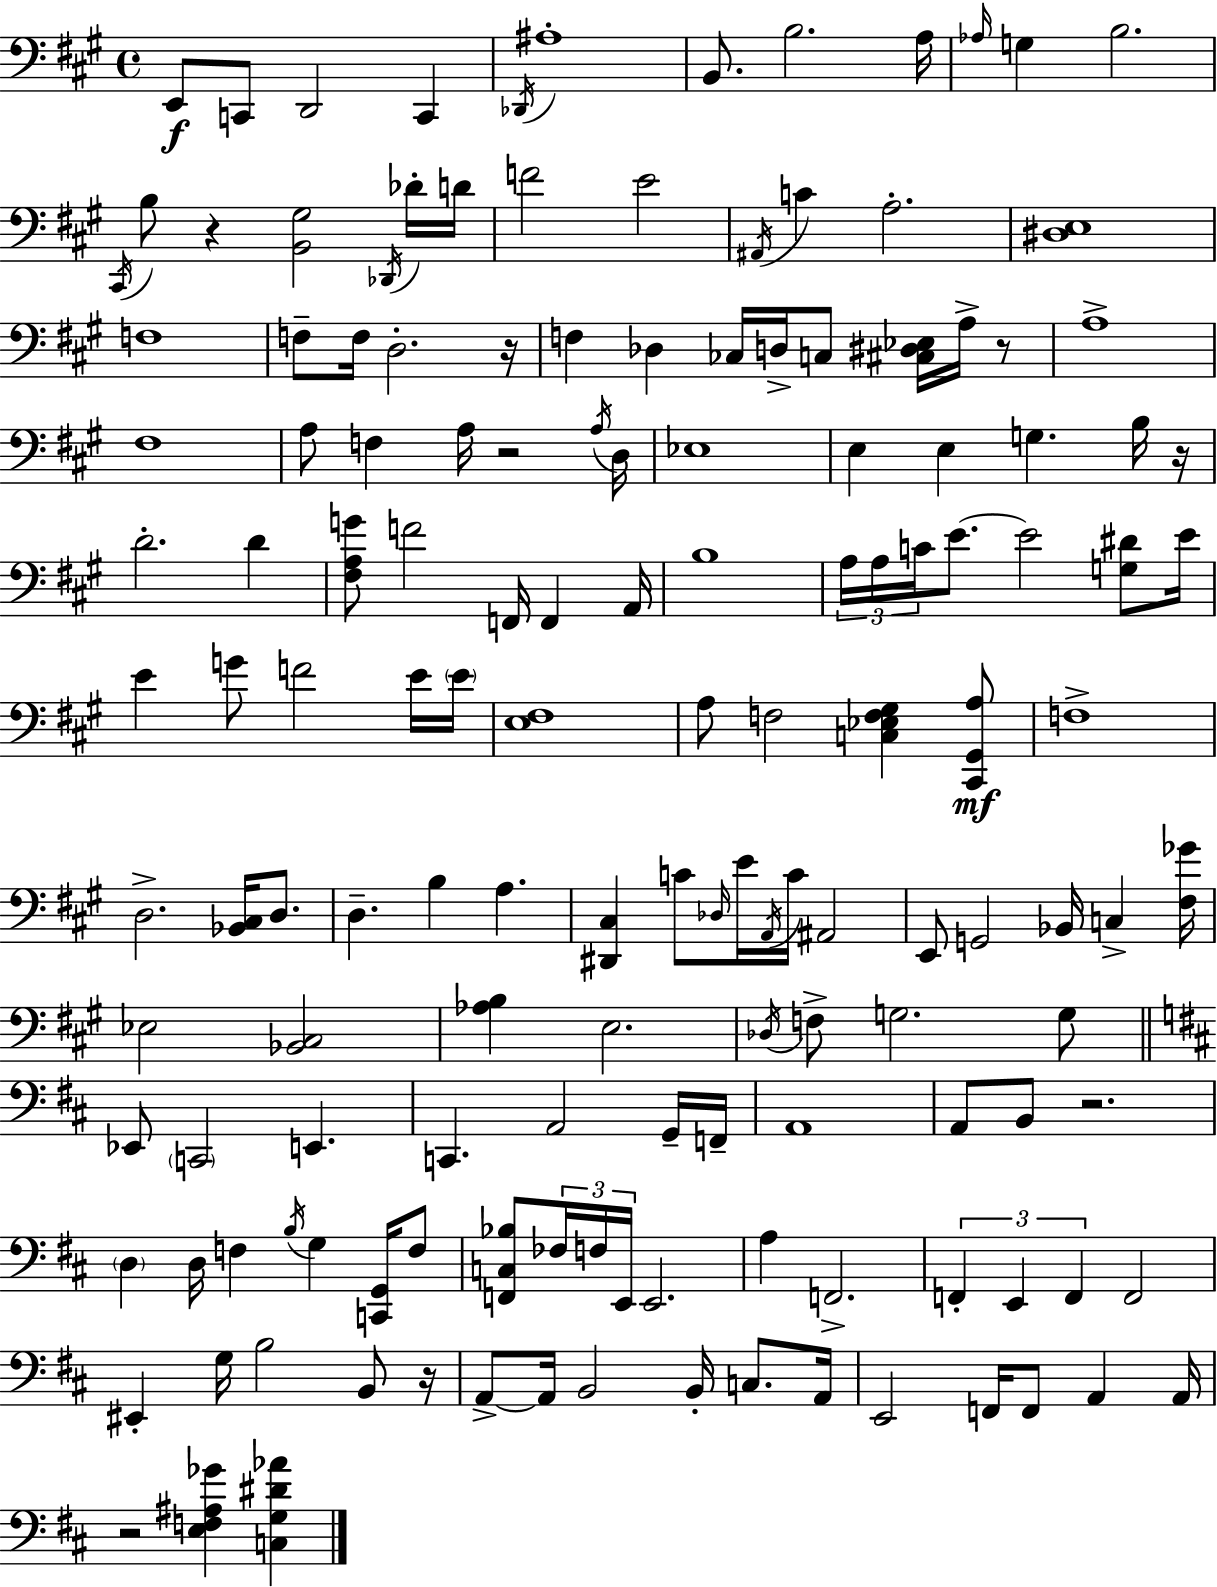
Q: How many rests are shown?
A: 8